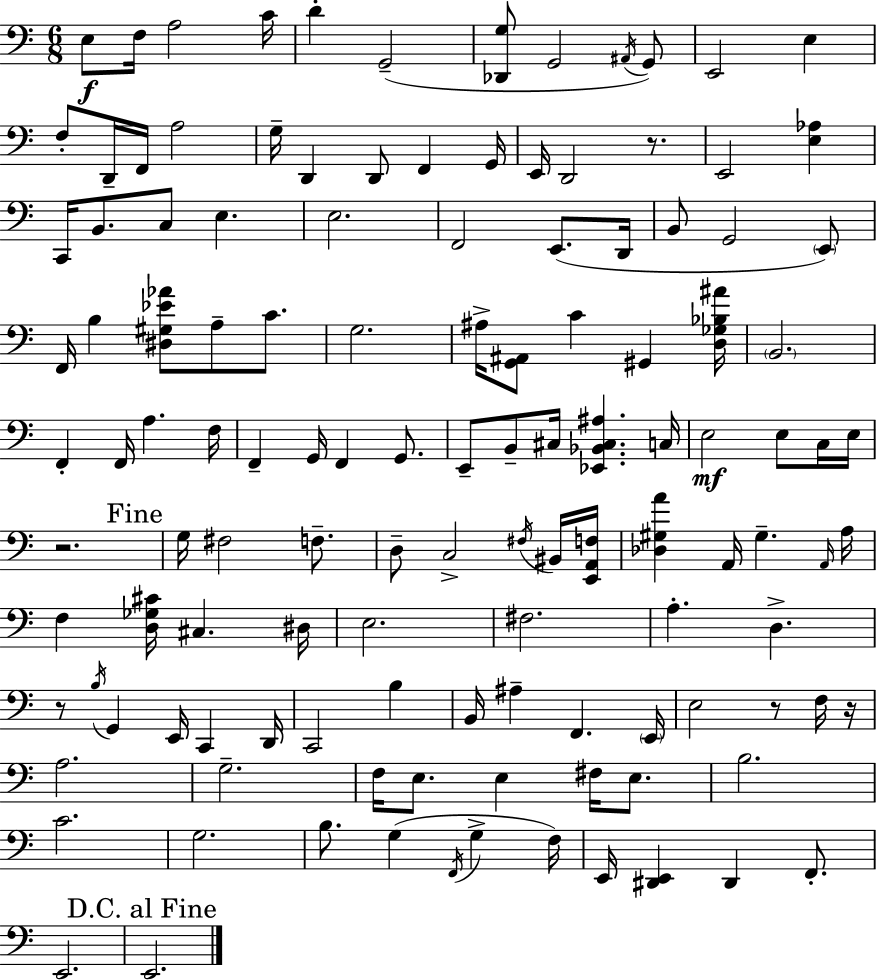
{
  \clef bass
  \numericTimeSignature
  \time 6/8
  \key a \minor
  e8\f f16 a2 c'16 | d'4-. g,2--( | <des, g>8 g,2 \acciaccatura { ais,16 } g,8) | e,2 e4 | \break f8-. d,16-- f,16 a2 | g16-- d,4 d,8 f,4 g,16 | e,16 d,2 r8. | e,2 <e aes>4 | \break c,16 b,8. c8 e4. | e2. | f,2 e,8.( d,16 | b,8 g,2 \parenthesize e,8) | \break f,16 b4 <dis gis ees' aes'>8 a8-- c'8. | g2. | ais16-> <g, ais,>8 c'4 gis,4 <d ges bes ais'>16 | \parenthesize b,2. | \break f,4-. f,16 a4. f16 | f,4-- g,16 f,4 g,8. | e,8-- b,8-- cis16 <ees, bes, cis ais>4. c16 | e2\mf e8 c16 e16 | \break r2. | \once \override Score.RehearsalMark.break-visibility = #begin-of-line-invisible \once \override Score.RehearsalMark.self-alignment-X = #RIGHT \mark "Fine" g16 fis2 f8.-- | d8-- c2-> \acciaccatura { fis16 } bis,16 <e, a, f>16 | <des gis a'>4 a,16 gis4.-- \grace { a,16 } a16 | \break f4 <d ges cis'>16 cis4. dis16 | e2. | fis2. | a4.-. d4.-> | \break r8 \acciaccatura { b16 } g,4 e,16 c,4 d,16 | c,2 b4 | b,16 ais4-- f,4. \parenthesize e,16 | e2 r8 f16 r16 | \break a2. | g2.-- | f16 e8. e4 fis16 e8. | b2. | \break c'2. | g2. | b8. g4( \acciaccatura { f,16 } g4-> f16) | e,16 <dis, e,>4 dis,4 f,8.-. | \break e,2. | e,2. | \once \override Score.RehearsalMark.break-visibility = #begin-of-line-invisible \once \override Score.RehearsalMark.self-alignment-X = #RIGHT \mark "D.C. al Fine" \bar "|."
}